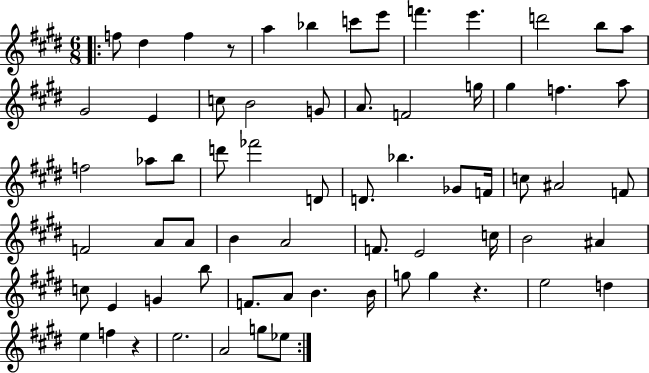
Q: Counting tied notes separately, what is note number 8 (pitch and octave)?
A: F6